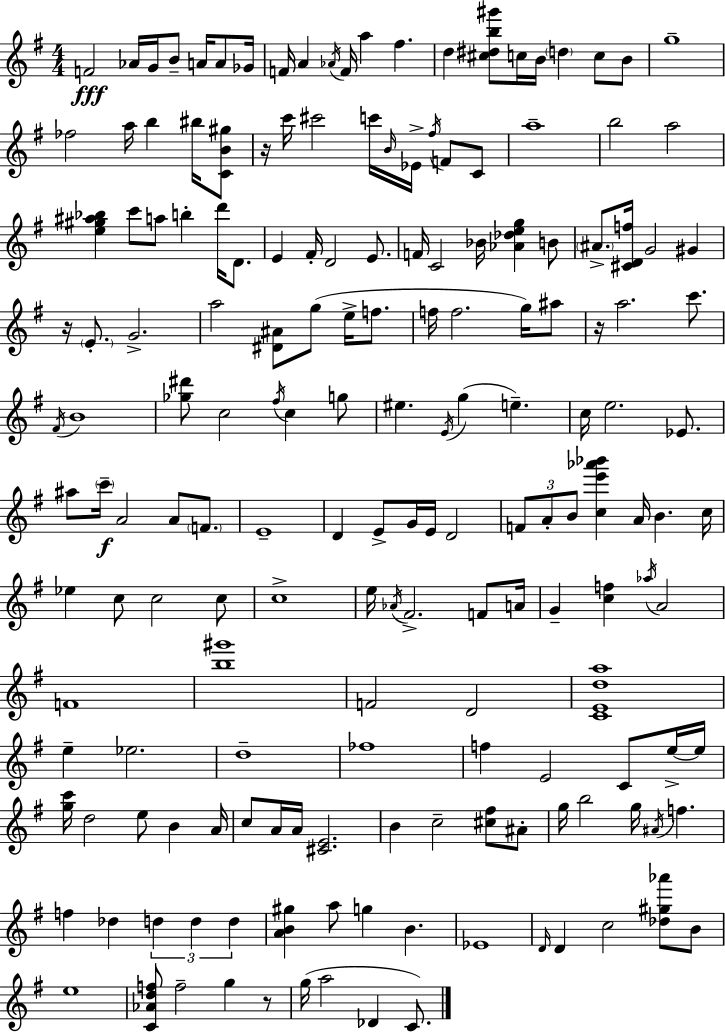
F4/h Ab4/s G4/s B4/e A4/s A4/e Gb4/s F4/s A4/q {Ab4/s} F4/s A5/q F#5/q. D5/q [C#5,D#5,B5,G#6]/e C5/s B4/s D5/q C5/e B4/e G5/w Fb5/h A5/s B5/q B#5/s [C4,B4,G#5]/e R/s C6/s C#6/h C6/s {B4/s} Eb4/s {F#5/s} F4/e C4/e A5/w B5/h A5/h [E5,G#5,A#5,Bb5]/q C6/e A5/e B5/q D6/s D4/e. E4/q F#4/s D4/h E4/e. F4/s C4/h Bb4/s [Ab4,Db5,E5,G5]/q B4/e A#4/e. [C#4,D4,F5]/s G4/h G#4/q R/s E4/e. G4/h. A5/h [D#4,A#4]/e G5/e E5/s F5/e. F5/s F5/h. G5/s A#5/e R/s A5/h. C6/e. {F#4/s} B4/w [Gb5,D#6]/e C5/h {F#5/s} C5/q G5/e E#5/q. {E4/s} G5/q E5/q. C5/s E5/h. Eb4/e. A#5/e C6/s A4/h A4/e F4/e. E4/w D4/q E4/e G4/s E4/s D4/h 3(F4/e A4/e B4/e) [C5,E6,Ab6,Bb6]/q A4/s B4/q. C5/s Eb5/q C5/e C5/h C5/e C5/w E5/s {Ab4/s} F#4/h. F4/e A4/s G4/q [C5,F5]/q {Ab5/s} A4/h F4/w [B5,G#6]/w F4/h D4/h [C4,E4,D5,A5]/w E5/q Eb5/h. D5/w Fb5/w F5/q E4/h C4/e E5/s E5/s [G5,C6]/s D5/h E5/e B4/q A4/s C5/e A4/s A4/s [C#4,E4]/h. B4/q C5/h [C#5,F#5]/e A#4/e G5/s B5/h G5/s {A#4/s} F5/q. F5/q Db5/q 3(D5/q D5/q D5/q) [A4,B4,G#5]/q A5/e G5/q B4/q. Eb4/w {D4/s} D4/q C5/h [Db5,G#5,Ab6]/e B4/e E5/w [C4,Ab4,D5,F5]/e F5/h G5/q R/e G5/s A5/h Db4/q C4/e.